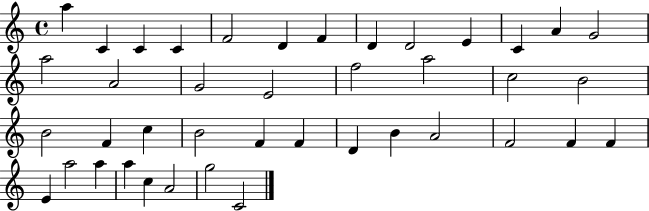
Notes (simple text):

A5/q C4/q C4/q C4/q F4/h D4/q F4/q D4/q D4/h E4/q C4/q A4/q G4/h A5/h A4/h G4/h E4/h F5/h A5/h C5/h B4/h B4/h F4/q C5/q B4/h F4/q F4/q D4/q B4/q A4/h F4/h F4/q F4/q E4/q A5/h A5/q A5/q C5/q A4/h G5/h C4/h